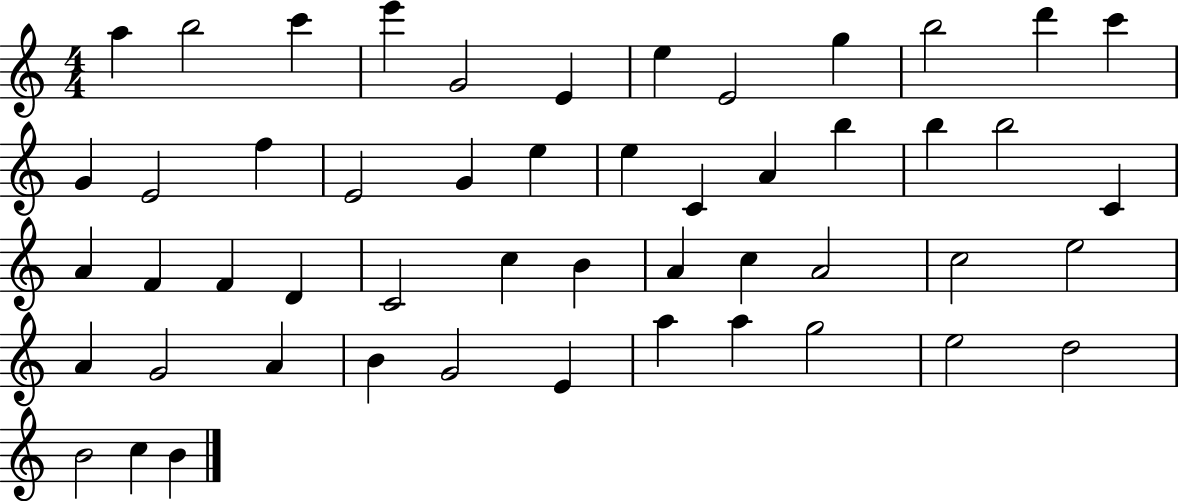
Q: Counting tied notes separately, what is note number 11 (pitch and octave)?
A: D6